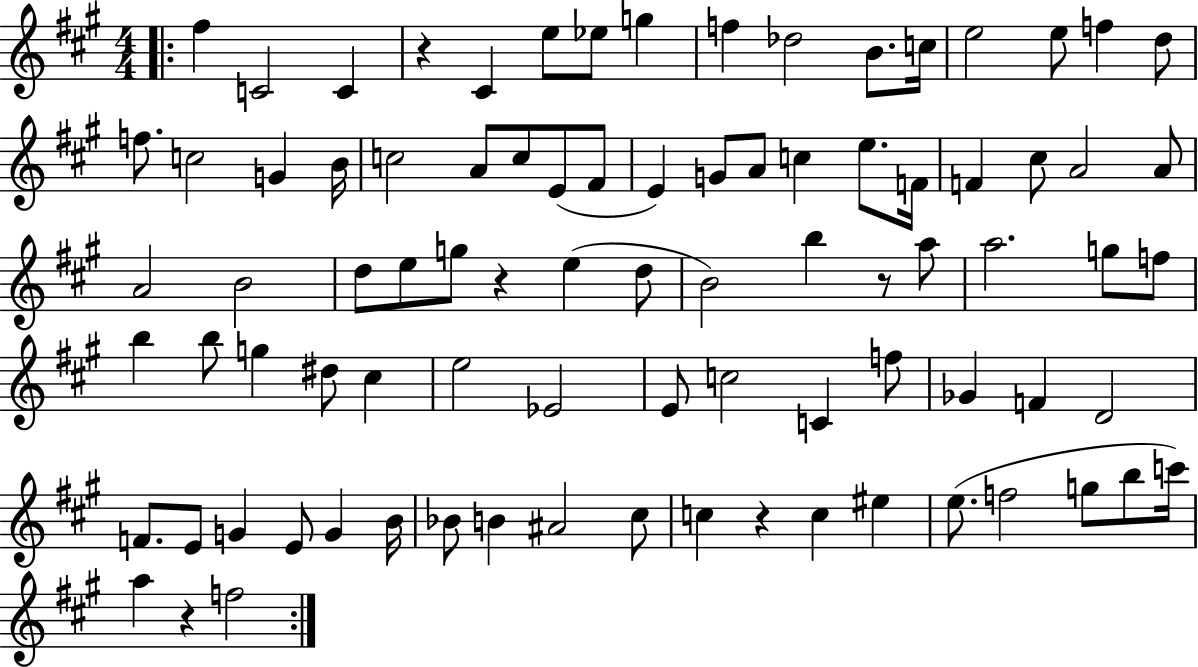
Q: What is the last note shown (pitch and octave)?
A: F5